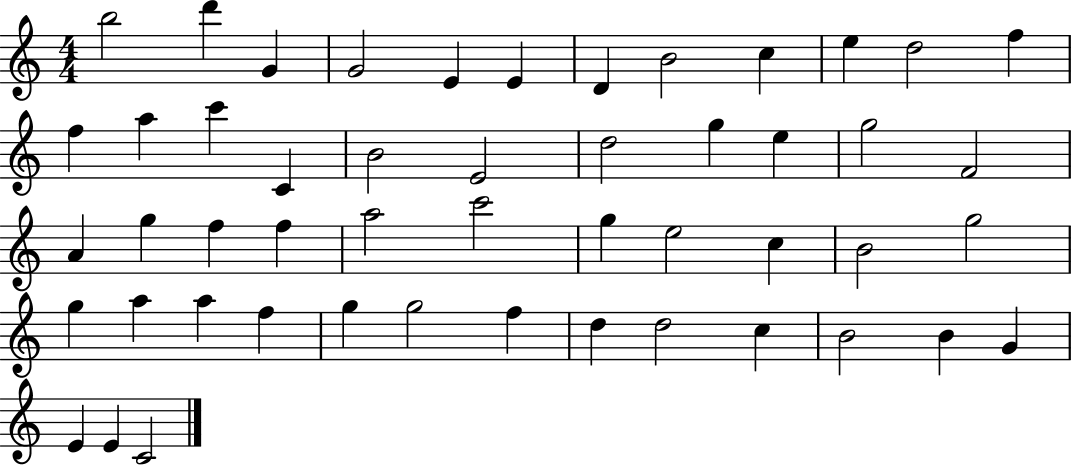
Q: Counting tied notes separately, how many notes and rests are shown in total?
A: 50